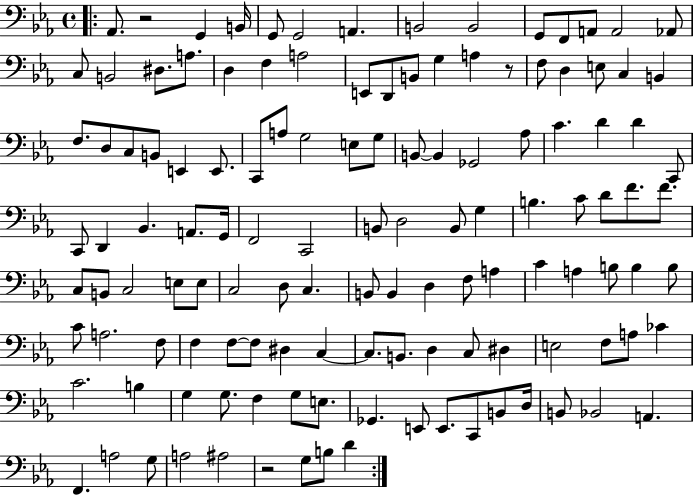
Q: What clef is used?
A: bass